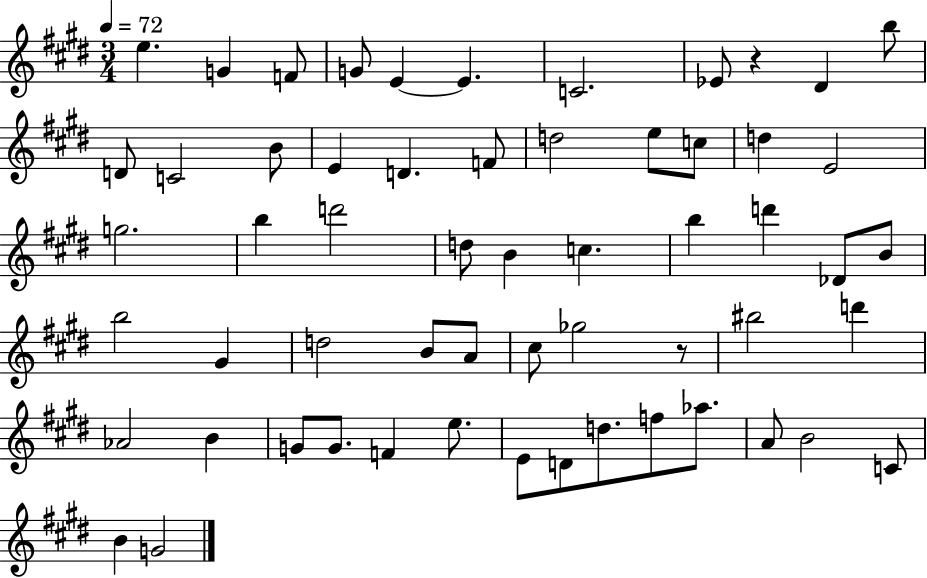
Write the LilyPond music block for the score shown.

{
  \clef treble
  \numericTimeSignature
  \time 3/4
  \key e \major
  \tempo 4 = 72
  e''4. g'4 f'8 | g'8 e'4~ e'4. | c'2. | ees'8 r4 dis'4 b''8 | \break d'8 c'2 b'8 | e'4 d'4. f'8 | d''2 e''8 c''8 | d''4 e'2 | \break g''2. | b''4 d'''2 | d''8 b'4 c''4. | b''4 d'''4 des'8 b'8 | \break b''2 gis'4 | d''2 b'8 a'8 | cis''8 ges''2 r8 | bis''2 d'''4 | \break aes'2 b'4 | g'8 g'8. f'4 e''8. | e'8 d'8 d''8. f''8 aes''8. | a'8 b'2 c'8 | \break b'4 g'2 | \bar "|."
}